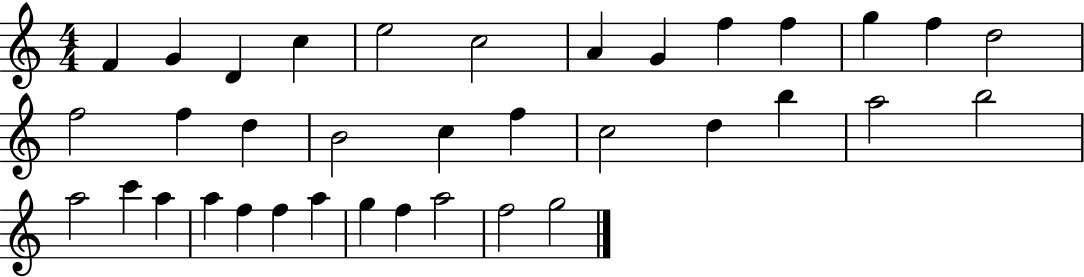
F4/q G4/q D4/q C5/q E5/h C5/h A4/q G4/q F5/q F5/q G5/q F5/q D5/h F5/h F5/q D5/q B4/h C5/q F5/q C5/h D5/q B5/q A5/h B5/h A5/h C6/q A5/q A5/q F5/q F5/q A5/q G5/q F5/q A5/h F5/h G5/h